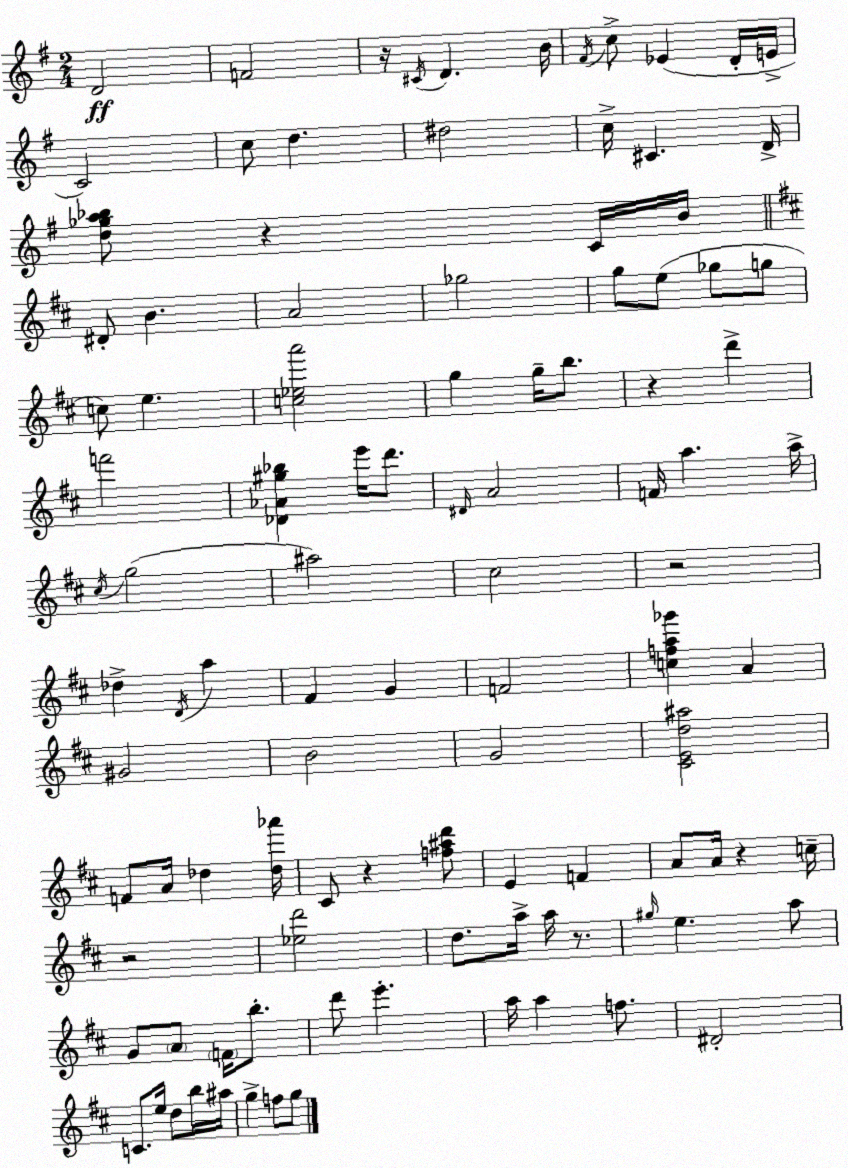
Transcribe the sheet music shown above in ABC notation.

X:1
T:
M:2/4
L:1/8
K:Em
!ff!D4 | =F4 | z/2 {/^C/2} D3 B/2 | {/F/2} !accent!c (_E2 .D/2 !accent!=E/2 |
C4) | c d3 | ^d4 | !accent!c/2 ^C3 !accent!D/2 |
[d_ga_b] z2 C/2 =B/2 ||
K:D
.^D B3 | A4 | _g4 | g (e _g =g |
=c) e3 | [=c_ea']4 | g2 !tenuto!g/2 b3/2 | z2 !accent!d'2 |
=f'4 | [_D_A^g_b]2 e'/2 =d'3/2 | {^D/2} A4 | =F/2 a3 !accent!a/2 |
{/c/2} (g4 | ^a4) | c4 | z4 |
!accent!_d2 {/=D/2} a2 | F2 G2 | =F4 | [=c=fa_g']2 A2 |
^G4 | B4 | G4 | [CEd^a]4 |
=F A/2 _d2 [_d_a']/2 | C z2 [=f^ad'] | E2 =F2 | A A/2 z2 !tenuto!=c/2 |
z4 | [_ed']4 | d3/2 !accent!a/2 a/2 z3/2 | {^g/2} e3 a |
G A =F/2 .b3/2 | d' .e'3 | a/2 a2 =f3/2 | .^D4 |
=C3/2 e/2 d b/2 ^a/2 | !accent!g2 =f g |]